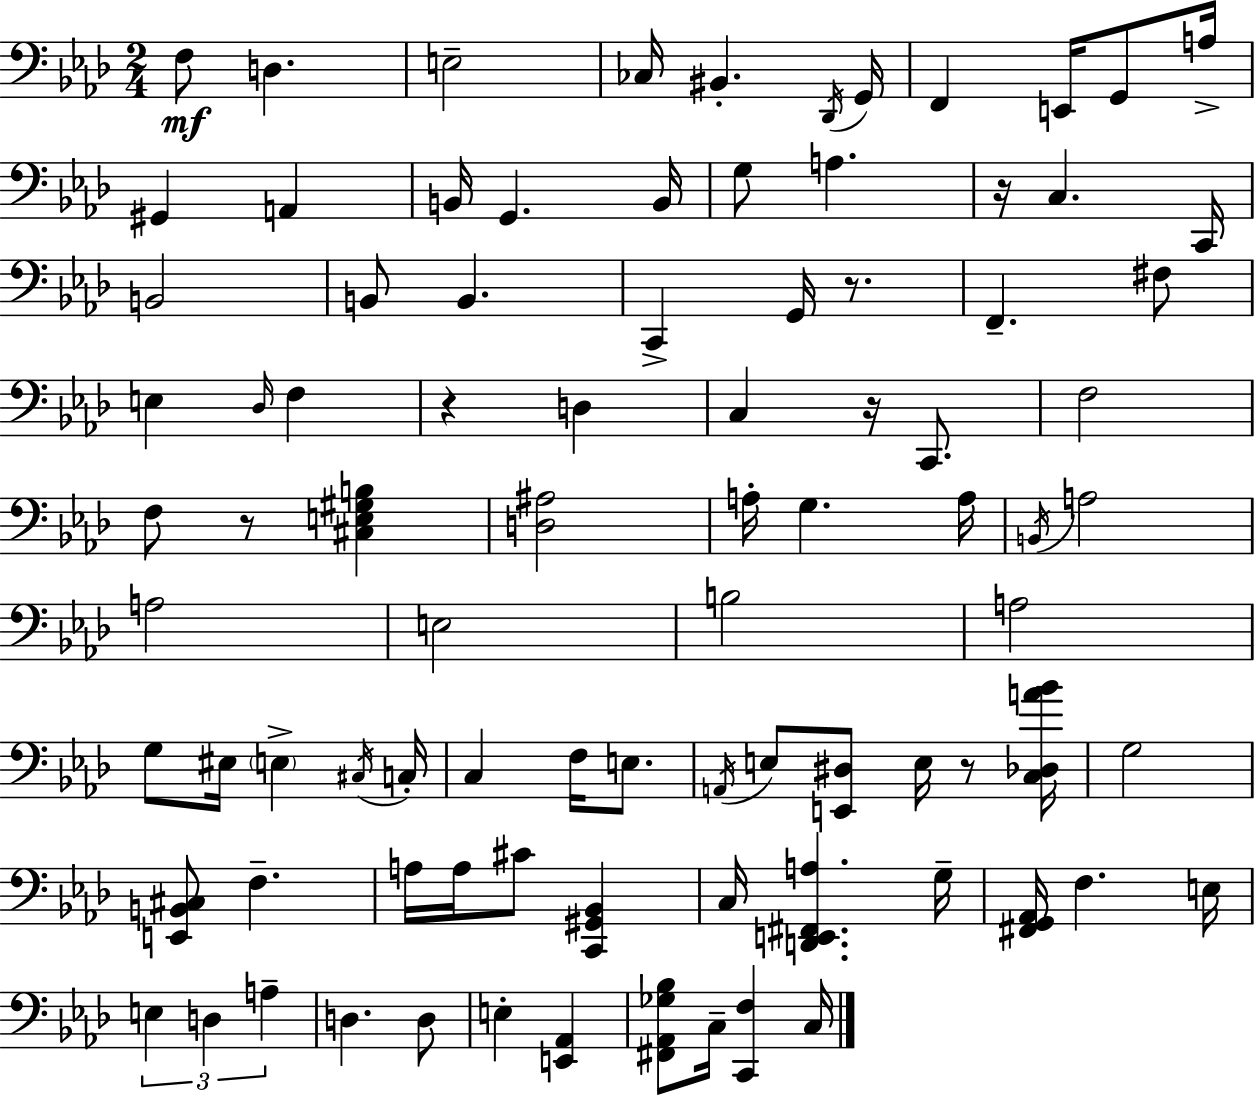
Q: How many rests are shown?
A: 6